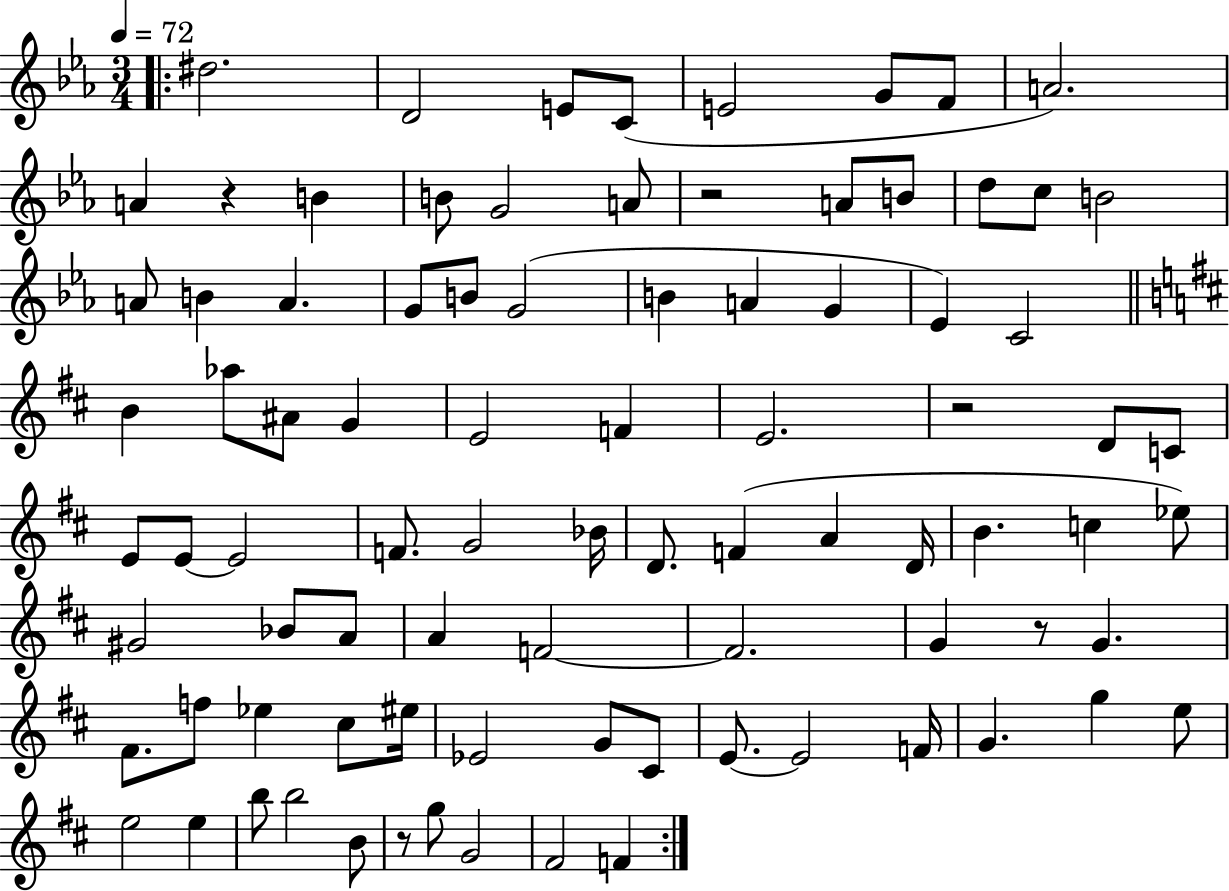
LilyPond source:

{
  \clef treble
  \numericTimeSignature
  \time 3/4
  \key ees \major
  \tempo 4 = 72
  \repeat volta 2 { \bar ".|:" dis''2. | d'2 e'8 c'8( | e'2 g'8 f'8 | a'2.) | \break a'4 r4 b'4 | b'8 g'2 a'8 | r2 a'8 b'8 | d''8 c''8 b'2 | \break a'8 b'4 a'4. | g'8 b'8 g'2( | b'4 a'4 g'4 | ees'4) c'2 | \break \bar "||" \break \key d \major b'4 aes''8 ais'8 g'4 | e'2 f'4 | e'2. | r2 d'8 c'8 | \break e'8 e'8~ e'2 | f'8. g'2 bes'16 | d'8. f'4( a'4 d'16 | b'4. c''4 ees''8) | \break gis'2 bes'8 a'8 | a'4 f'2~ | f'2. | g'4 r8 g'4. | \break fis'8. f''8 ees''4 cis''8 eis''16 | ees'2 g'8 cis'8 | e'8.~ e'2 f'16 | g'4. g''4 e''8 | \break e''2 e''4 | b''8 b''2 b'8 | r8 g''8 g'2 | fis'2 f'4 | \break }
}